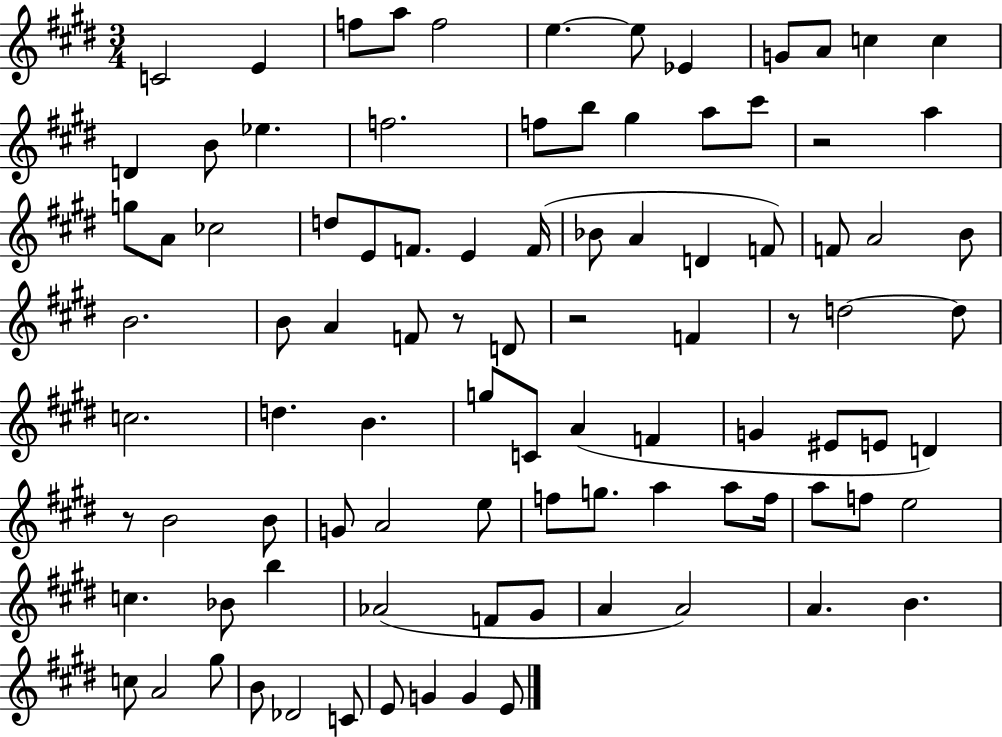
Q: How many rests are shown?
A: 5